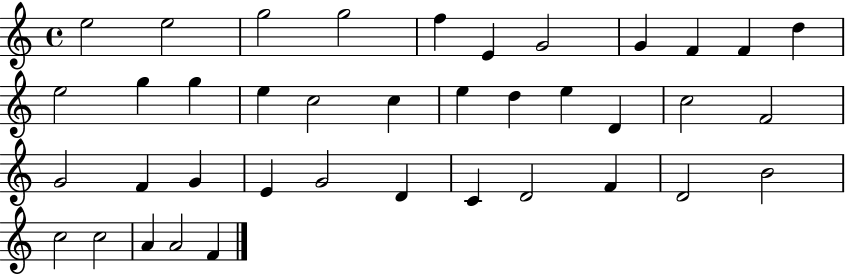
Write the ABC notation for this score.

X:1
T:
M:C
L:1/8
K:C
e4 e4 | g4 g4 | f2 E2 G4 | G2 F2 F2 d2 |
e4 g2 g2 | e2 c4 c2 | e2 d2 e2 D2 | c4 F4 |
G4 F2 G2 | E2 G4 D2 | C2 D4 F2 | D4 B4 |
c4 c4 | A2 A4 F2 |]